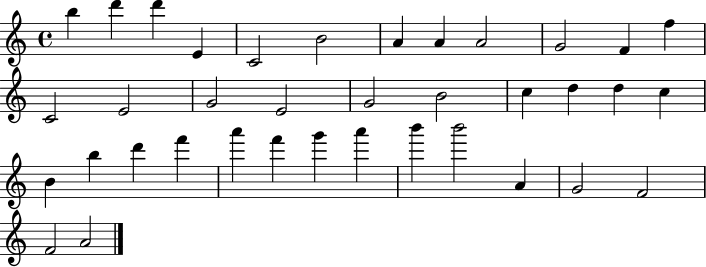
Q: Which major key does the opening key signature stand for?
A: C major